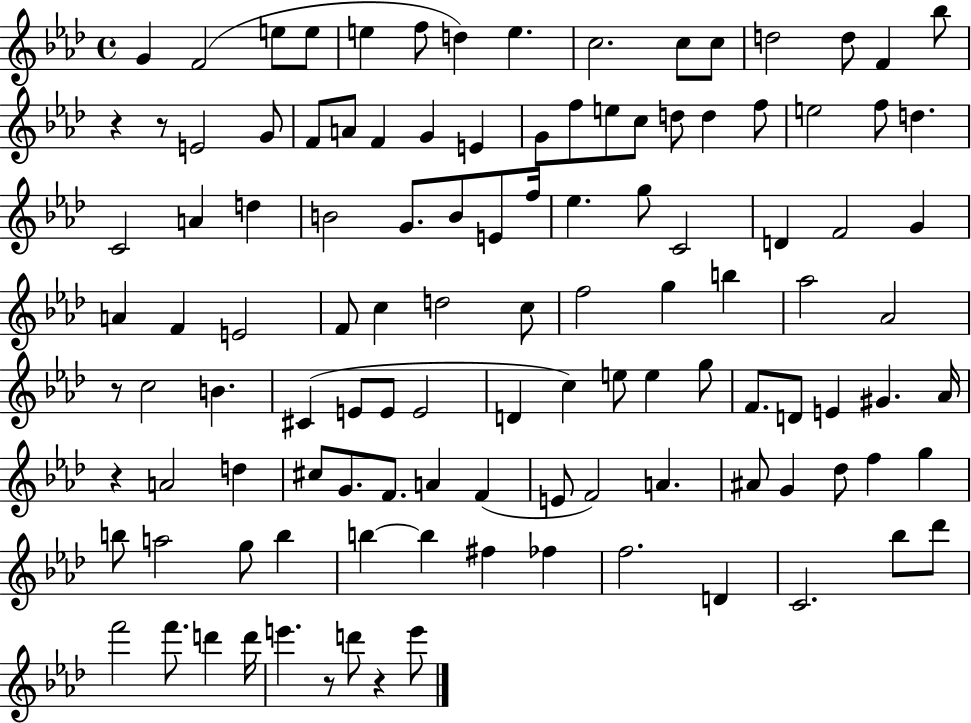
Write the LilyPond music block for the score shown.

{
  \clef treble
  \time 4/4
  \defaultTimeSignature
  \key aes \major
  g'4 f'2( e''8 e''8 | e''4 f''8 d''4) e''4. | c''2. c''8 c''8 | d''2 d''8 f'4 bes''8 | \break r4 r8 e'2 g'8 | f'8 a'8 f'4 g'4 e'4 | g'8 f''8 e''8 c''8 d''8 d''4 f''8 | e''2 f''8 d''4. | \break c'2 a'4 d''4 | b'2 g'8. b'8 e'8 f''16 | ees''4. g''8 c'2 | d'4 f'2 g'4 | \break a'4 f'4 e'2 | f'8 c''4 d''2 c''8 | f''2 g''4 b''4 | aes''2 aes'2 | \break r8 c''2 b'4. | cis'4( e'8 e'8 e'2 | d'4 c''4) e''8 e''4 g''8 | f'8. d'8 e'4 gis'4. aes'16 | \break r4 a'2 d''4 | cis''8 g'8. f'8. a'4 f'4( | e'8 f'2) a'4. | ais'8 g'4 des''8 f''4 g''4 | \break b''8 a''2 g''8 b''4 | b''4~ b''4 fis''4 fes''4 | f''2. d'4 | c'2. bes''8 des'''8 | \break f'''2 f'''8. d'''4 d'''16 | e'''4. r8 d'''8 r4 e'''8 | \bar "|."
}